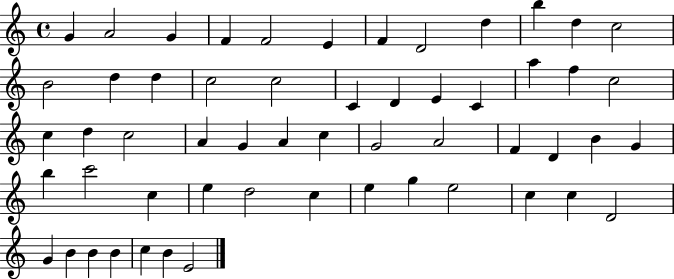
G4/q A4/h G4/q F4/q F4/h E4/q F4/q D4/h D5/q B5/q D5/q C5/h B4/h D5/q D5/q C5/h C5/h C4/q D4/q E4/q C4/q A5/q F5/q C5/h C5/q D5/q C5/h A4/q G4/q A4/q C5/q G4/h A4/h F4/q D4/q B4/q G4/q B5/q C6/h C5/q E5/q D5/h C5/q E5/q G5/q E5/h C5/q C5/q D4/h G4/q B4/q B4/q B4/q C5/q B4/q E4/h